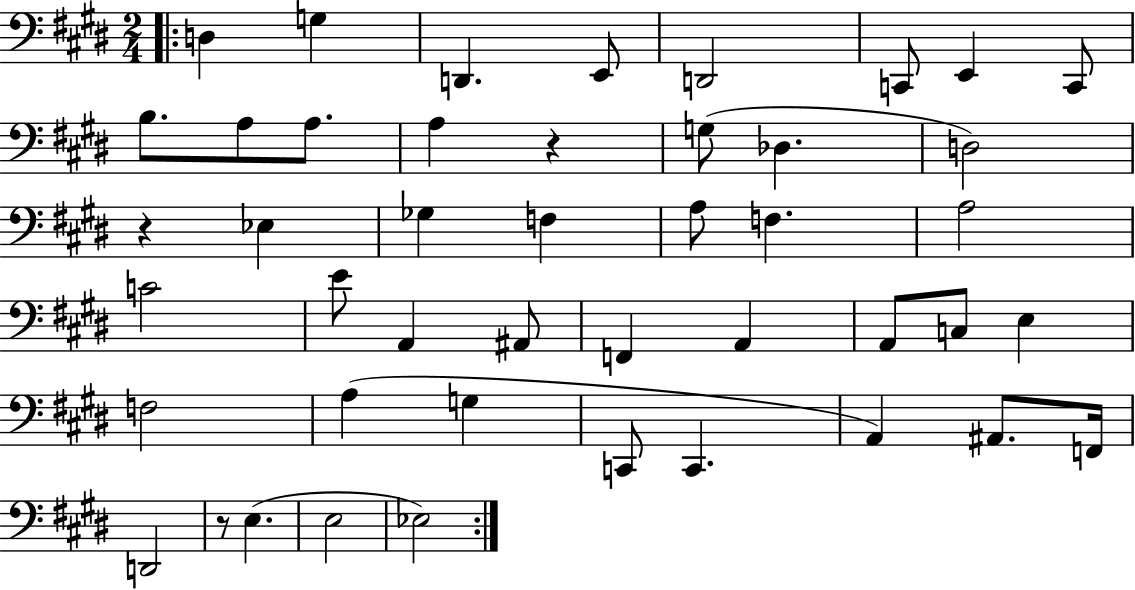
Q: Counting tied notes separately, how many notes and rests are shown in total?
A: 45